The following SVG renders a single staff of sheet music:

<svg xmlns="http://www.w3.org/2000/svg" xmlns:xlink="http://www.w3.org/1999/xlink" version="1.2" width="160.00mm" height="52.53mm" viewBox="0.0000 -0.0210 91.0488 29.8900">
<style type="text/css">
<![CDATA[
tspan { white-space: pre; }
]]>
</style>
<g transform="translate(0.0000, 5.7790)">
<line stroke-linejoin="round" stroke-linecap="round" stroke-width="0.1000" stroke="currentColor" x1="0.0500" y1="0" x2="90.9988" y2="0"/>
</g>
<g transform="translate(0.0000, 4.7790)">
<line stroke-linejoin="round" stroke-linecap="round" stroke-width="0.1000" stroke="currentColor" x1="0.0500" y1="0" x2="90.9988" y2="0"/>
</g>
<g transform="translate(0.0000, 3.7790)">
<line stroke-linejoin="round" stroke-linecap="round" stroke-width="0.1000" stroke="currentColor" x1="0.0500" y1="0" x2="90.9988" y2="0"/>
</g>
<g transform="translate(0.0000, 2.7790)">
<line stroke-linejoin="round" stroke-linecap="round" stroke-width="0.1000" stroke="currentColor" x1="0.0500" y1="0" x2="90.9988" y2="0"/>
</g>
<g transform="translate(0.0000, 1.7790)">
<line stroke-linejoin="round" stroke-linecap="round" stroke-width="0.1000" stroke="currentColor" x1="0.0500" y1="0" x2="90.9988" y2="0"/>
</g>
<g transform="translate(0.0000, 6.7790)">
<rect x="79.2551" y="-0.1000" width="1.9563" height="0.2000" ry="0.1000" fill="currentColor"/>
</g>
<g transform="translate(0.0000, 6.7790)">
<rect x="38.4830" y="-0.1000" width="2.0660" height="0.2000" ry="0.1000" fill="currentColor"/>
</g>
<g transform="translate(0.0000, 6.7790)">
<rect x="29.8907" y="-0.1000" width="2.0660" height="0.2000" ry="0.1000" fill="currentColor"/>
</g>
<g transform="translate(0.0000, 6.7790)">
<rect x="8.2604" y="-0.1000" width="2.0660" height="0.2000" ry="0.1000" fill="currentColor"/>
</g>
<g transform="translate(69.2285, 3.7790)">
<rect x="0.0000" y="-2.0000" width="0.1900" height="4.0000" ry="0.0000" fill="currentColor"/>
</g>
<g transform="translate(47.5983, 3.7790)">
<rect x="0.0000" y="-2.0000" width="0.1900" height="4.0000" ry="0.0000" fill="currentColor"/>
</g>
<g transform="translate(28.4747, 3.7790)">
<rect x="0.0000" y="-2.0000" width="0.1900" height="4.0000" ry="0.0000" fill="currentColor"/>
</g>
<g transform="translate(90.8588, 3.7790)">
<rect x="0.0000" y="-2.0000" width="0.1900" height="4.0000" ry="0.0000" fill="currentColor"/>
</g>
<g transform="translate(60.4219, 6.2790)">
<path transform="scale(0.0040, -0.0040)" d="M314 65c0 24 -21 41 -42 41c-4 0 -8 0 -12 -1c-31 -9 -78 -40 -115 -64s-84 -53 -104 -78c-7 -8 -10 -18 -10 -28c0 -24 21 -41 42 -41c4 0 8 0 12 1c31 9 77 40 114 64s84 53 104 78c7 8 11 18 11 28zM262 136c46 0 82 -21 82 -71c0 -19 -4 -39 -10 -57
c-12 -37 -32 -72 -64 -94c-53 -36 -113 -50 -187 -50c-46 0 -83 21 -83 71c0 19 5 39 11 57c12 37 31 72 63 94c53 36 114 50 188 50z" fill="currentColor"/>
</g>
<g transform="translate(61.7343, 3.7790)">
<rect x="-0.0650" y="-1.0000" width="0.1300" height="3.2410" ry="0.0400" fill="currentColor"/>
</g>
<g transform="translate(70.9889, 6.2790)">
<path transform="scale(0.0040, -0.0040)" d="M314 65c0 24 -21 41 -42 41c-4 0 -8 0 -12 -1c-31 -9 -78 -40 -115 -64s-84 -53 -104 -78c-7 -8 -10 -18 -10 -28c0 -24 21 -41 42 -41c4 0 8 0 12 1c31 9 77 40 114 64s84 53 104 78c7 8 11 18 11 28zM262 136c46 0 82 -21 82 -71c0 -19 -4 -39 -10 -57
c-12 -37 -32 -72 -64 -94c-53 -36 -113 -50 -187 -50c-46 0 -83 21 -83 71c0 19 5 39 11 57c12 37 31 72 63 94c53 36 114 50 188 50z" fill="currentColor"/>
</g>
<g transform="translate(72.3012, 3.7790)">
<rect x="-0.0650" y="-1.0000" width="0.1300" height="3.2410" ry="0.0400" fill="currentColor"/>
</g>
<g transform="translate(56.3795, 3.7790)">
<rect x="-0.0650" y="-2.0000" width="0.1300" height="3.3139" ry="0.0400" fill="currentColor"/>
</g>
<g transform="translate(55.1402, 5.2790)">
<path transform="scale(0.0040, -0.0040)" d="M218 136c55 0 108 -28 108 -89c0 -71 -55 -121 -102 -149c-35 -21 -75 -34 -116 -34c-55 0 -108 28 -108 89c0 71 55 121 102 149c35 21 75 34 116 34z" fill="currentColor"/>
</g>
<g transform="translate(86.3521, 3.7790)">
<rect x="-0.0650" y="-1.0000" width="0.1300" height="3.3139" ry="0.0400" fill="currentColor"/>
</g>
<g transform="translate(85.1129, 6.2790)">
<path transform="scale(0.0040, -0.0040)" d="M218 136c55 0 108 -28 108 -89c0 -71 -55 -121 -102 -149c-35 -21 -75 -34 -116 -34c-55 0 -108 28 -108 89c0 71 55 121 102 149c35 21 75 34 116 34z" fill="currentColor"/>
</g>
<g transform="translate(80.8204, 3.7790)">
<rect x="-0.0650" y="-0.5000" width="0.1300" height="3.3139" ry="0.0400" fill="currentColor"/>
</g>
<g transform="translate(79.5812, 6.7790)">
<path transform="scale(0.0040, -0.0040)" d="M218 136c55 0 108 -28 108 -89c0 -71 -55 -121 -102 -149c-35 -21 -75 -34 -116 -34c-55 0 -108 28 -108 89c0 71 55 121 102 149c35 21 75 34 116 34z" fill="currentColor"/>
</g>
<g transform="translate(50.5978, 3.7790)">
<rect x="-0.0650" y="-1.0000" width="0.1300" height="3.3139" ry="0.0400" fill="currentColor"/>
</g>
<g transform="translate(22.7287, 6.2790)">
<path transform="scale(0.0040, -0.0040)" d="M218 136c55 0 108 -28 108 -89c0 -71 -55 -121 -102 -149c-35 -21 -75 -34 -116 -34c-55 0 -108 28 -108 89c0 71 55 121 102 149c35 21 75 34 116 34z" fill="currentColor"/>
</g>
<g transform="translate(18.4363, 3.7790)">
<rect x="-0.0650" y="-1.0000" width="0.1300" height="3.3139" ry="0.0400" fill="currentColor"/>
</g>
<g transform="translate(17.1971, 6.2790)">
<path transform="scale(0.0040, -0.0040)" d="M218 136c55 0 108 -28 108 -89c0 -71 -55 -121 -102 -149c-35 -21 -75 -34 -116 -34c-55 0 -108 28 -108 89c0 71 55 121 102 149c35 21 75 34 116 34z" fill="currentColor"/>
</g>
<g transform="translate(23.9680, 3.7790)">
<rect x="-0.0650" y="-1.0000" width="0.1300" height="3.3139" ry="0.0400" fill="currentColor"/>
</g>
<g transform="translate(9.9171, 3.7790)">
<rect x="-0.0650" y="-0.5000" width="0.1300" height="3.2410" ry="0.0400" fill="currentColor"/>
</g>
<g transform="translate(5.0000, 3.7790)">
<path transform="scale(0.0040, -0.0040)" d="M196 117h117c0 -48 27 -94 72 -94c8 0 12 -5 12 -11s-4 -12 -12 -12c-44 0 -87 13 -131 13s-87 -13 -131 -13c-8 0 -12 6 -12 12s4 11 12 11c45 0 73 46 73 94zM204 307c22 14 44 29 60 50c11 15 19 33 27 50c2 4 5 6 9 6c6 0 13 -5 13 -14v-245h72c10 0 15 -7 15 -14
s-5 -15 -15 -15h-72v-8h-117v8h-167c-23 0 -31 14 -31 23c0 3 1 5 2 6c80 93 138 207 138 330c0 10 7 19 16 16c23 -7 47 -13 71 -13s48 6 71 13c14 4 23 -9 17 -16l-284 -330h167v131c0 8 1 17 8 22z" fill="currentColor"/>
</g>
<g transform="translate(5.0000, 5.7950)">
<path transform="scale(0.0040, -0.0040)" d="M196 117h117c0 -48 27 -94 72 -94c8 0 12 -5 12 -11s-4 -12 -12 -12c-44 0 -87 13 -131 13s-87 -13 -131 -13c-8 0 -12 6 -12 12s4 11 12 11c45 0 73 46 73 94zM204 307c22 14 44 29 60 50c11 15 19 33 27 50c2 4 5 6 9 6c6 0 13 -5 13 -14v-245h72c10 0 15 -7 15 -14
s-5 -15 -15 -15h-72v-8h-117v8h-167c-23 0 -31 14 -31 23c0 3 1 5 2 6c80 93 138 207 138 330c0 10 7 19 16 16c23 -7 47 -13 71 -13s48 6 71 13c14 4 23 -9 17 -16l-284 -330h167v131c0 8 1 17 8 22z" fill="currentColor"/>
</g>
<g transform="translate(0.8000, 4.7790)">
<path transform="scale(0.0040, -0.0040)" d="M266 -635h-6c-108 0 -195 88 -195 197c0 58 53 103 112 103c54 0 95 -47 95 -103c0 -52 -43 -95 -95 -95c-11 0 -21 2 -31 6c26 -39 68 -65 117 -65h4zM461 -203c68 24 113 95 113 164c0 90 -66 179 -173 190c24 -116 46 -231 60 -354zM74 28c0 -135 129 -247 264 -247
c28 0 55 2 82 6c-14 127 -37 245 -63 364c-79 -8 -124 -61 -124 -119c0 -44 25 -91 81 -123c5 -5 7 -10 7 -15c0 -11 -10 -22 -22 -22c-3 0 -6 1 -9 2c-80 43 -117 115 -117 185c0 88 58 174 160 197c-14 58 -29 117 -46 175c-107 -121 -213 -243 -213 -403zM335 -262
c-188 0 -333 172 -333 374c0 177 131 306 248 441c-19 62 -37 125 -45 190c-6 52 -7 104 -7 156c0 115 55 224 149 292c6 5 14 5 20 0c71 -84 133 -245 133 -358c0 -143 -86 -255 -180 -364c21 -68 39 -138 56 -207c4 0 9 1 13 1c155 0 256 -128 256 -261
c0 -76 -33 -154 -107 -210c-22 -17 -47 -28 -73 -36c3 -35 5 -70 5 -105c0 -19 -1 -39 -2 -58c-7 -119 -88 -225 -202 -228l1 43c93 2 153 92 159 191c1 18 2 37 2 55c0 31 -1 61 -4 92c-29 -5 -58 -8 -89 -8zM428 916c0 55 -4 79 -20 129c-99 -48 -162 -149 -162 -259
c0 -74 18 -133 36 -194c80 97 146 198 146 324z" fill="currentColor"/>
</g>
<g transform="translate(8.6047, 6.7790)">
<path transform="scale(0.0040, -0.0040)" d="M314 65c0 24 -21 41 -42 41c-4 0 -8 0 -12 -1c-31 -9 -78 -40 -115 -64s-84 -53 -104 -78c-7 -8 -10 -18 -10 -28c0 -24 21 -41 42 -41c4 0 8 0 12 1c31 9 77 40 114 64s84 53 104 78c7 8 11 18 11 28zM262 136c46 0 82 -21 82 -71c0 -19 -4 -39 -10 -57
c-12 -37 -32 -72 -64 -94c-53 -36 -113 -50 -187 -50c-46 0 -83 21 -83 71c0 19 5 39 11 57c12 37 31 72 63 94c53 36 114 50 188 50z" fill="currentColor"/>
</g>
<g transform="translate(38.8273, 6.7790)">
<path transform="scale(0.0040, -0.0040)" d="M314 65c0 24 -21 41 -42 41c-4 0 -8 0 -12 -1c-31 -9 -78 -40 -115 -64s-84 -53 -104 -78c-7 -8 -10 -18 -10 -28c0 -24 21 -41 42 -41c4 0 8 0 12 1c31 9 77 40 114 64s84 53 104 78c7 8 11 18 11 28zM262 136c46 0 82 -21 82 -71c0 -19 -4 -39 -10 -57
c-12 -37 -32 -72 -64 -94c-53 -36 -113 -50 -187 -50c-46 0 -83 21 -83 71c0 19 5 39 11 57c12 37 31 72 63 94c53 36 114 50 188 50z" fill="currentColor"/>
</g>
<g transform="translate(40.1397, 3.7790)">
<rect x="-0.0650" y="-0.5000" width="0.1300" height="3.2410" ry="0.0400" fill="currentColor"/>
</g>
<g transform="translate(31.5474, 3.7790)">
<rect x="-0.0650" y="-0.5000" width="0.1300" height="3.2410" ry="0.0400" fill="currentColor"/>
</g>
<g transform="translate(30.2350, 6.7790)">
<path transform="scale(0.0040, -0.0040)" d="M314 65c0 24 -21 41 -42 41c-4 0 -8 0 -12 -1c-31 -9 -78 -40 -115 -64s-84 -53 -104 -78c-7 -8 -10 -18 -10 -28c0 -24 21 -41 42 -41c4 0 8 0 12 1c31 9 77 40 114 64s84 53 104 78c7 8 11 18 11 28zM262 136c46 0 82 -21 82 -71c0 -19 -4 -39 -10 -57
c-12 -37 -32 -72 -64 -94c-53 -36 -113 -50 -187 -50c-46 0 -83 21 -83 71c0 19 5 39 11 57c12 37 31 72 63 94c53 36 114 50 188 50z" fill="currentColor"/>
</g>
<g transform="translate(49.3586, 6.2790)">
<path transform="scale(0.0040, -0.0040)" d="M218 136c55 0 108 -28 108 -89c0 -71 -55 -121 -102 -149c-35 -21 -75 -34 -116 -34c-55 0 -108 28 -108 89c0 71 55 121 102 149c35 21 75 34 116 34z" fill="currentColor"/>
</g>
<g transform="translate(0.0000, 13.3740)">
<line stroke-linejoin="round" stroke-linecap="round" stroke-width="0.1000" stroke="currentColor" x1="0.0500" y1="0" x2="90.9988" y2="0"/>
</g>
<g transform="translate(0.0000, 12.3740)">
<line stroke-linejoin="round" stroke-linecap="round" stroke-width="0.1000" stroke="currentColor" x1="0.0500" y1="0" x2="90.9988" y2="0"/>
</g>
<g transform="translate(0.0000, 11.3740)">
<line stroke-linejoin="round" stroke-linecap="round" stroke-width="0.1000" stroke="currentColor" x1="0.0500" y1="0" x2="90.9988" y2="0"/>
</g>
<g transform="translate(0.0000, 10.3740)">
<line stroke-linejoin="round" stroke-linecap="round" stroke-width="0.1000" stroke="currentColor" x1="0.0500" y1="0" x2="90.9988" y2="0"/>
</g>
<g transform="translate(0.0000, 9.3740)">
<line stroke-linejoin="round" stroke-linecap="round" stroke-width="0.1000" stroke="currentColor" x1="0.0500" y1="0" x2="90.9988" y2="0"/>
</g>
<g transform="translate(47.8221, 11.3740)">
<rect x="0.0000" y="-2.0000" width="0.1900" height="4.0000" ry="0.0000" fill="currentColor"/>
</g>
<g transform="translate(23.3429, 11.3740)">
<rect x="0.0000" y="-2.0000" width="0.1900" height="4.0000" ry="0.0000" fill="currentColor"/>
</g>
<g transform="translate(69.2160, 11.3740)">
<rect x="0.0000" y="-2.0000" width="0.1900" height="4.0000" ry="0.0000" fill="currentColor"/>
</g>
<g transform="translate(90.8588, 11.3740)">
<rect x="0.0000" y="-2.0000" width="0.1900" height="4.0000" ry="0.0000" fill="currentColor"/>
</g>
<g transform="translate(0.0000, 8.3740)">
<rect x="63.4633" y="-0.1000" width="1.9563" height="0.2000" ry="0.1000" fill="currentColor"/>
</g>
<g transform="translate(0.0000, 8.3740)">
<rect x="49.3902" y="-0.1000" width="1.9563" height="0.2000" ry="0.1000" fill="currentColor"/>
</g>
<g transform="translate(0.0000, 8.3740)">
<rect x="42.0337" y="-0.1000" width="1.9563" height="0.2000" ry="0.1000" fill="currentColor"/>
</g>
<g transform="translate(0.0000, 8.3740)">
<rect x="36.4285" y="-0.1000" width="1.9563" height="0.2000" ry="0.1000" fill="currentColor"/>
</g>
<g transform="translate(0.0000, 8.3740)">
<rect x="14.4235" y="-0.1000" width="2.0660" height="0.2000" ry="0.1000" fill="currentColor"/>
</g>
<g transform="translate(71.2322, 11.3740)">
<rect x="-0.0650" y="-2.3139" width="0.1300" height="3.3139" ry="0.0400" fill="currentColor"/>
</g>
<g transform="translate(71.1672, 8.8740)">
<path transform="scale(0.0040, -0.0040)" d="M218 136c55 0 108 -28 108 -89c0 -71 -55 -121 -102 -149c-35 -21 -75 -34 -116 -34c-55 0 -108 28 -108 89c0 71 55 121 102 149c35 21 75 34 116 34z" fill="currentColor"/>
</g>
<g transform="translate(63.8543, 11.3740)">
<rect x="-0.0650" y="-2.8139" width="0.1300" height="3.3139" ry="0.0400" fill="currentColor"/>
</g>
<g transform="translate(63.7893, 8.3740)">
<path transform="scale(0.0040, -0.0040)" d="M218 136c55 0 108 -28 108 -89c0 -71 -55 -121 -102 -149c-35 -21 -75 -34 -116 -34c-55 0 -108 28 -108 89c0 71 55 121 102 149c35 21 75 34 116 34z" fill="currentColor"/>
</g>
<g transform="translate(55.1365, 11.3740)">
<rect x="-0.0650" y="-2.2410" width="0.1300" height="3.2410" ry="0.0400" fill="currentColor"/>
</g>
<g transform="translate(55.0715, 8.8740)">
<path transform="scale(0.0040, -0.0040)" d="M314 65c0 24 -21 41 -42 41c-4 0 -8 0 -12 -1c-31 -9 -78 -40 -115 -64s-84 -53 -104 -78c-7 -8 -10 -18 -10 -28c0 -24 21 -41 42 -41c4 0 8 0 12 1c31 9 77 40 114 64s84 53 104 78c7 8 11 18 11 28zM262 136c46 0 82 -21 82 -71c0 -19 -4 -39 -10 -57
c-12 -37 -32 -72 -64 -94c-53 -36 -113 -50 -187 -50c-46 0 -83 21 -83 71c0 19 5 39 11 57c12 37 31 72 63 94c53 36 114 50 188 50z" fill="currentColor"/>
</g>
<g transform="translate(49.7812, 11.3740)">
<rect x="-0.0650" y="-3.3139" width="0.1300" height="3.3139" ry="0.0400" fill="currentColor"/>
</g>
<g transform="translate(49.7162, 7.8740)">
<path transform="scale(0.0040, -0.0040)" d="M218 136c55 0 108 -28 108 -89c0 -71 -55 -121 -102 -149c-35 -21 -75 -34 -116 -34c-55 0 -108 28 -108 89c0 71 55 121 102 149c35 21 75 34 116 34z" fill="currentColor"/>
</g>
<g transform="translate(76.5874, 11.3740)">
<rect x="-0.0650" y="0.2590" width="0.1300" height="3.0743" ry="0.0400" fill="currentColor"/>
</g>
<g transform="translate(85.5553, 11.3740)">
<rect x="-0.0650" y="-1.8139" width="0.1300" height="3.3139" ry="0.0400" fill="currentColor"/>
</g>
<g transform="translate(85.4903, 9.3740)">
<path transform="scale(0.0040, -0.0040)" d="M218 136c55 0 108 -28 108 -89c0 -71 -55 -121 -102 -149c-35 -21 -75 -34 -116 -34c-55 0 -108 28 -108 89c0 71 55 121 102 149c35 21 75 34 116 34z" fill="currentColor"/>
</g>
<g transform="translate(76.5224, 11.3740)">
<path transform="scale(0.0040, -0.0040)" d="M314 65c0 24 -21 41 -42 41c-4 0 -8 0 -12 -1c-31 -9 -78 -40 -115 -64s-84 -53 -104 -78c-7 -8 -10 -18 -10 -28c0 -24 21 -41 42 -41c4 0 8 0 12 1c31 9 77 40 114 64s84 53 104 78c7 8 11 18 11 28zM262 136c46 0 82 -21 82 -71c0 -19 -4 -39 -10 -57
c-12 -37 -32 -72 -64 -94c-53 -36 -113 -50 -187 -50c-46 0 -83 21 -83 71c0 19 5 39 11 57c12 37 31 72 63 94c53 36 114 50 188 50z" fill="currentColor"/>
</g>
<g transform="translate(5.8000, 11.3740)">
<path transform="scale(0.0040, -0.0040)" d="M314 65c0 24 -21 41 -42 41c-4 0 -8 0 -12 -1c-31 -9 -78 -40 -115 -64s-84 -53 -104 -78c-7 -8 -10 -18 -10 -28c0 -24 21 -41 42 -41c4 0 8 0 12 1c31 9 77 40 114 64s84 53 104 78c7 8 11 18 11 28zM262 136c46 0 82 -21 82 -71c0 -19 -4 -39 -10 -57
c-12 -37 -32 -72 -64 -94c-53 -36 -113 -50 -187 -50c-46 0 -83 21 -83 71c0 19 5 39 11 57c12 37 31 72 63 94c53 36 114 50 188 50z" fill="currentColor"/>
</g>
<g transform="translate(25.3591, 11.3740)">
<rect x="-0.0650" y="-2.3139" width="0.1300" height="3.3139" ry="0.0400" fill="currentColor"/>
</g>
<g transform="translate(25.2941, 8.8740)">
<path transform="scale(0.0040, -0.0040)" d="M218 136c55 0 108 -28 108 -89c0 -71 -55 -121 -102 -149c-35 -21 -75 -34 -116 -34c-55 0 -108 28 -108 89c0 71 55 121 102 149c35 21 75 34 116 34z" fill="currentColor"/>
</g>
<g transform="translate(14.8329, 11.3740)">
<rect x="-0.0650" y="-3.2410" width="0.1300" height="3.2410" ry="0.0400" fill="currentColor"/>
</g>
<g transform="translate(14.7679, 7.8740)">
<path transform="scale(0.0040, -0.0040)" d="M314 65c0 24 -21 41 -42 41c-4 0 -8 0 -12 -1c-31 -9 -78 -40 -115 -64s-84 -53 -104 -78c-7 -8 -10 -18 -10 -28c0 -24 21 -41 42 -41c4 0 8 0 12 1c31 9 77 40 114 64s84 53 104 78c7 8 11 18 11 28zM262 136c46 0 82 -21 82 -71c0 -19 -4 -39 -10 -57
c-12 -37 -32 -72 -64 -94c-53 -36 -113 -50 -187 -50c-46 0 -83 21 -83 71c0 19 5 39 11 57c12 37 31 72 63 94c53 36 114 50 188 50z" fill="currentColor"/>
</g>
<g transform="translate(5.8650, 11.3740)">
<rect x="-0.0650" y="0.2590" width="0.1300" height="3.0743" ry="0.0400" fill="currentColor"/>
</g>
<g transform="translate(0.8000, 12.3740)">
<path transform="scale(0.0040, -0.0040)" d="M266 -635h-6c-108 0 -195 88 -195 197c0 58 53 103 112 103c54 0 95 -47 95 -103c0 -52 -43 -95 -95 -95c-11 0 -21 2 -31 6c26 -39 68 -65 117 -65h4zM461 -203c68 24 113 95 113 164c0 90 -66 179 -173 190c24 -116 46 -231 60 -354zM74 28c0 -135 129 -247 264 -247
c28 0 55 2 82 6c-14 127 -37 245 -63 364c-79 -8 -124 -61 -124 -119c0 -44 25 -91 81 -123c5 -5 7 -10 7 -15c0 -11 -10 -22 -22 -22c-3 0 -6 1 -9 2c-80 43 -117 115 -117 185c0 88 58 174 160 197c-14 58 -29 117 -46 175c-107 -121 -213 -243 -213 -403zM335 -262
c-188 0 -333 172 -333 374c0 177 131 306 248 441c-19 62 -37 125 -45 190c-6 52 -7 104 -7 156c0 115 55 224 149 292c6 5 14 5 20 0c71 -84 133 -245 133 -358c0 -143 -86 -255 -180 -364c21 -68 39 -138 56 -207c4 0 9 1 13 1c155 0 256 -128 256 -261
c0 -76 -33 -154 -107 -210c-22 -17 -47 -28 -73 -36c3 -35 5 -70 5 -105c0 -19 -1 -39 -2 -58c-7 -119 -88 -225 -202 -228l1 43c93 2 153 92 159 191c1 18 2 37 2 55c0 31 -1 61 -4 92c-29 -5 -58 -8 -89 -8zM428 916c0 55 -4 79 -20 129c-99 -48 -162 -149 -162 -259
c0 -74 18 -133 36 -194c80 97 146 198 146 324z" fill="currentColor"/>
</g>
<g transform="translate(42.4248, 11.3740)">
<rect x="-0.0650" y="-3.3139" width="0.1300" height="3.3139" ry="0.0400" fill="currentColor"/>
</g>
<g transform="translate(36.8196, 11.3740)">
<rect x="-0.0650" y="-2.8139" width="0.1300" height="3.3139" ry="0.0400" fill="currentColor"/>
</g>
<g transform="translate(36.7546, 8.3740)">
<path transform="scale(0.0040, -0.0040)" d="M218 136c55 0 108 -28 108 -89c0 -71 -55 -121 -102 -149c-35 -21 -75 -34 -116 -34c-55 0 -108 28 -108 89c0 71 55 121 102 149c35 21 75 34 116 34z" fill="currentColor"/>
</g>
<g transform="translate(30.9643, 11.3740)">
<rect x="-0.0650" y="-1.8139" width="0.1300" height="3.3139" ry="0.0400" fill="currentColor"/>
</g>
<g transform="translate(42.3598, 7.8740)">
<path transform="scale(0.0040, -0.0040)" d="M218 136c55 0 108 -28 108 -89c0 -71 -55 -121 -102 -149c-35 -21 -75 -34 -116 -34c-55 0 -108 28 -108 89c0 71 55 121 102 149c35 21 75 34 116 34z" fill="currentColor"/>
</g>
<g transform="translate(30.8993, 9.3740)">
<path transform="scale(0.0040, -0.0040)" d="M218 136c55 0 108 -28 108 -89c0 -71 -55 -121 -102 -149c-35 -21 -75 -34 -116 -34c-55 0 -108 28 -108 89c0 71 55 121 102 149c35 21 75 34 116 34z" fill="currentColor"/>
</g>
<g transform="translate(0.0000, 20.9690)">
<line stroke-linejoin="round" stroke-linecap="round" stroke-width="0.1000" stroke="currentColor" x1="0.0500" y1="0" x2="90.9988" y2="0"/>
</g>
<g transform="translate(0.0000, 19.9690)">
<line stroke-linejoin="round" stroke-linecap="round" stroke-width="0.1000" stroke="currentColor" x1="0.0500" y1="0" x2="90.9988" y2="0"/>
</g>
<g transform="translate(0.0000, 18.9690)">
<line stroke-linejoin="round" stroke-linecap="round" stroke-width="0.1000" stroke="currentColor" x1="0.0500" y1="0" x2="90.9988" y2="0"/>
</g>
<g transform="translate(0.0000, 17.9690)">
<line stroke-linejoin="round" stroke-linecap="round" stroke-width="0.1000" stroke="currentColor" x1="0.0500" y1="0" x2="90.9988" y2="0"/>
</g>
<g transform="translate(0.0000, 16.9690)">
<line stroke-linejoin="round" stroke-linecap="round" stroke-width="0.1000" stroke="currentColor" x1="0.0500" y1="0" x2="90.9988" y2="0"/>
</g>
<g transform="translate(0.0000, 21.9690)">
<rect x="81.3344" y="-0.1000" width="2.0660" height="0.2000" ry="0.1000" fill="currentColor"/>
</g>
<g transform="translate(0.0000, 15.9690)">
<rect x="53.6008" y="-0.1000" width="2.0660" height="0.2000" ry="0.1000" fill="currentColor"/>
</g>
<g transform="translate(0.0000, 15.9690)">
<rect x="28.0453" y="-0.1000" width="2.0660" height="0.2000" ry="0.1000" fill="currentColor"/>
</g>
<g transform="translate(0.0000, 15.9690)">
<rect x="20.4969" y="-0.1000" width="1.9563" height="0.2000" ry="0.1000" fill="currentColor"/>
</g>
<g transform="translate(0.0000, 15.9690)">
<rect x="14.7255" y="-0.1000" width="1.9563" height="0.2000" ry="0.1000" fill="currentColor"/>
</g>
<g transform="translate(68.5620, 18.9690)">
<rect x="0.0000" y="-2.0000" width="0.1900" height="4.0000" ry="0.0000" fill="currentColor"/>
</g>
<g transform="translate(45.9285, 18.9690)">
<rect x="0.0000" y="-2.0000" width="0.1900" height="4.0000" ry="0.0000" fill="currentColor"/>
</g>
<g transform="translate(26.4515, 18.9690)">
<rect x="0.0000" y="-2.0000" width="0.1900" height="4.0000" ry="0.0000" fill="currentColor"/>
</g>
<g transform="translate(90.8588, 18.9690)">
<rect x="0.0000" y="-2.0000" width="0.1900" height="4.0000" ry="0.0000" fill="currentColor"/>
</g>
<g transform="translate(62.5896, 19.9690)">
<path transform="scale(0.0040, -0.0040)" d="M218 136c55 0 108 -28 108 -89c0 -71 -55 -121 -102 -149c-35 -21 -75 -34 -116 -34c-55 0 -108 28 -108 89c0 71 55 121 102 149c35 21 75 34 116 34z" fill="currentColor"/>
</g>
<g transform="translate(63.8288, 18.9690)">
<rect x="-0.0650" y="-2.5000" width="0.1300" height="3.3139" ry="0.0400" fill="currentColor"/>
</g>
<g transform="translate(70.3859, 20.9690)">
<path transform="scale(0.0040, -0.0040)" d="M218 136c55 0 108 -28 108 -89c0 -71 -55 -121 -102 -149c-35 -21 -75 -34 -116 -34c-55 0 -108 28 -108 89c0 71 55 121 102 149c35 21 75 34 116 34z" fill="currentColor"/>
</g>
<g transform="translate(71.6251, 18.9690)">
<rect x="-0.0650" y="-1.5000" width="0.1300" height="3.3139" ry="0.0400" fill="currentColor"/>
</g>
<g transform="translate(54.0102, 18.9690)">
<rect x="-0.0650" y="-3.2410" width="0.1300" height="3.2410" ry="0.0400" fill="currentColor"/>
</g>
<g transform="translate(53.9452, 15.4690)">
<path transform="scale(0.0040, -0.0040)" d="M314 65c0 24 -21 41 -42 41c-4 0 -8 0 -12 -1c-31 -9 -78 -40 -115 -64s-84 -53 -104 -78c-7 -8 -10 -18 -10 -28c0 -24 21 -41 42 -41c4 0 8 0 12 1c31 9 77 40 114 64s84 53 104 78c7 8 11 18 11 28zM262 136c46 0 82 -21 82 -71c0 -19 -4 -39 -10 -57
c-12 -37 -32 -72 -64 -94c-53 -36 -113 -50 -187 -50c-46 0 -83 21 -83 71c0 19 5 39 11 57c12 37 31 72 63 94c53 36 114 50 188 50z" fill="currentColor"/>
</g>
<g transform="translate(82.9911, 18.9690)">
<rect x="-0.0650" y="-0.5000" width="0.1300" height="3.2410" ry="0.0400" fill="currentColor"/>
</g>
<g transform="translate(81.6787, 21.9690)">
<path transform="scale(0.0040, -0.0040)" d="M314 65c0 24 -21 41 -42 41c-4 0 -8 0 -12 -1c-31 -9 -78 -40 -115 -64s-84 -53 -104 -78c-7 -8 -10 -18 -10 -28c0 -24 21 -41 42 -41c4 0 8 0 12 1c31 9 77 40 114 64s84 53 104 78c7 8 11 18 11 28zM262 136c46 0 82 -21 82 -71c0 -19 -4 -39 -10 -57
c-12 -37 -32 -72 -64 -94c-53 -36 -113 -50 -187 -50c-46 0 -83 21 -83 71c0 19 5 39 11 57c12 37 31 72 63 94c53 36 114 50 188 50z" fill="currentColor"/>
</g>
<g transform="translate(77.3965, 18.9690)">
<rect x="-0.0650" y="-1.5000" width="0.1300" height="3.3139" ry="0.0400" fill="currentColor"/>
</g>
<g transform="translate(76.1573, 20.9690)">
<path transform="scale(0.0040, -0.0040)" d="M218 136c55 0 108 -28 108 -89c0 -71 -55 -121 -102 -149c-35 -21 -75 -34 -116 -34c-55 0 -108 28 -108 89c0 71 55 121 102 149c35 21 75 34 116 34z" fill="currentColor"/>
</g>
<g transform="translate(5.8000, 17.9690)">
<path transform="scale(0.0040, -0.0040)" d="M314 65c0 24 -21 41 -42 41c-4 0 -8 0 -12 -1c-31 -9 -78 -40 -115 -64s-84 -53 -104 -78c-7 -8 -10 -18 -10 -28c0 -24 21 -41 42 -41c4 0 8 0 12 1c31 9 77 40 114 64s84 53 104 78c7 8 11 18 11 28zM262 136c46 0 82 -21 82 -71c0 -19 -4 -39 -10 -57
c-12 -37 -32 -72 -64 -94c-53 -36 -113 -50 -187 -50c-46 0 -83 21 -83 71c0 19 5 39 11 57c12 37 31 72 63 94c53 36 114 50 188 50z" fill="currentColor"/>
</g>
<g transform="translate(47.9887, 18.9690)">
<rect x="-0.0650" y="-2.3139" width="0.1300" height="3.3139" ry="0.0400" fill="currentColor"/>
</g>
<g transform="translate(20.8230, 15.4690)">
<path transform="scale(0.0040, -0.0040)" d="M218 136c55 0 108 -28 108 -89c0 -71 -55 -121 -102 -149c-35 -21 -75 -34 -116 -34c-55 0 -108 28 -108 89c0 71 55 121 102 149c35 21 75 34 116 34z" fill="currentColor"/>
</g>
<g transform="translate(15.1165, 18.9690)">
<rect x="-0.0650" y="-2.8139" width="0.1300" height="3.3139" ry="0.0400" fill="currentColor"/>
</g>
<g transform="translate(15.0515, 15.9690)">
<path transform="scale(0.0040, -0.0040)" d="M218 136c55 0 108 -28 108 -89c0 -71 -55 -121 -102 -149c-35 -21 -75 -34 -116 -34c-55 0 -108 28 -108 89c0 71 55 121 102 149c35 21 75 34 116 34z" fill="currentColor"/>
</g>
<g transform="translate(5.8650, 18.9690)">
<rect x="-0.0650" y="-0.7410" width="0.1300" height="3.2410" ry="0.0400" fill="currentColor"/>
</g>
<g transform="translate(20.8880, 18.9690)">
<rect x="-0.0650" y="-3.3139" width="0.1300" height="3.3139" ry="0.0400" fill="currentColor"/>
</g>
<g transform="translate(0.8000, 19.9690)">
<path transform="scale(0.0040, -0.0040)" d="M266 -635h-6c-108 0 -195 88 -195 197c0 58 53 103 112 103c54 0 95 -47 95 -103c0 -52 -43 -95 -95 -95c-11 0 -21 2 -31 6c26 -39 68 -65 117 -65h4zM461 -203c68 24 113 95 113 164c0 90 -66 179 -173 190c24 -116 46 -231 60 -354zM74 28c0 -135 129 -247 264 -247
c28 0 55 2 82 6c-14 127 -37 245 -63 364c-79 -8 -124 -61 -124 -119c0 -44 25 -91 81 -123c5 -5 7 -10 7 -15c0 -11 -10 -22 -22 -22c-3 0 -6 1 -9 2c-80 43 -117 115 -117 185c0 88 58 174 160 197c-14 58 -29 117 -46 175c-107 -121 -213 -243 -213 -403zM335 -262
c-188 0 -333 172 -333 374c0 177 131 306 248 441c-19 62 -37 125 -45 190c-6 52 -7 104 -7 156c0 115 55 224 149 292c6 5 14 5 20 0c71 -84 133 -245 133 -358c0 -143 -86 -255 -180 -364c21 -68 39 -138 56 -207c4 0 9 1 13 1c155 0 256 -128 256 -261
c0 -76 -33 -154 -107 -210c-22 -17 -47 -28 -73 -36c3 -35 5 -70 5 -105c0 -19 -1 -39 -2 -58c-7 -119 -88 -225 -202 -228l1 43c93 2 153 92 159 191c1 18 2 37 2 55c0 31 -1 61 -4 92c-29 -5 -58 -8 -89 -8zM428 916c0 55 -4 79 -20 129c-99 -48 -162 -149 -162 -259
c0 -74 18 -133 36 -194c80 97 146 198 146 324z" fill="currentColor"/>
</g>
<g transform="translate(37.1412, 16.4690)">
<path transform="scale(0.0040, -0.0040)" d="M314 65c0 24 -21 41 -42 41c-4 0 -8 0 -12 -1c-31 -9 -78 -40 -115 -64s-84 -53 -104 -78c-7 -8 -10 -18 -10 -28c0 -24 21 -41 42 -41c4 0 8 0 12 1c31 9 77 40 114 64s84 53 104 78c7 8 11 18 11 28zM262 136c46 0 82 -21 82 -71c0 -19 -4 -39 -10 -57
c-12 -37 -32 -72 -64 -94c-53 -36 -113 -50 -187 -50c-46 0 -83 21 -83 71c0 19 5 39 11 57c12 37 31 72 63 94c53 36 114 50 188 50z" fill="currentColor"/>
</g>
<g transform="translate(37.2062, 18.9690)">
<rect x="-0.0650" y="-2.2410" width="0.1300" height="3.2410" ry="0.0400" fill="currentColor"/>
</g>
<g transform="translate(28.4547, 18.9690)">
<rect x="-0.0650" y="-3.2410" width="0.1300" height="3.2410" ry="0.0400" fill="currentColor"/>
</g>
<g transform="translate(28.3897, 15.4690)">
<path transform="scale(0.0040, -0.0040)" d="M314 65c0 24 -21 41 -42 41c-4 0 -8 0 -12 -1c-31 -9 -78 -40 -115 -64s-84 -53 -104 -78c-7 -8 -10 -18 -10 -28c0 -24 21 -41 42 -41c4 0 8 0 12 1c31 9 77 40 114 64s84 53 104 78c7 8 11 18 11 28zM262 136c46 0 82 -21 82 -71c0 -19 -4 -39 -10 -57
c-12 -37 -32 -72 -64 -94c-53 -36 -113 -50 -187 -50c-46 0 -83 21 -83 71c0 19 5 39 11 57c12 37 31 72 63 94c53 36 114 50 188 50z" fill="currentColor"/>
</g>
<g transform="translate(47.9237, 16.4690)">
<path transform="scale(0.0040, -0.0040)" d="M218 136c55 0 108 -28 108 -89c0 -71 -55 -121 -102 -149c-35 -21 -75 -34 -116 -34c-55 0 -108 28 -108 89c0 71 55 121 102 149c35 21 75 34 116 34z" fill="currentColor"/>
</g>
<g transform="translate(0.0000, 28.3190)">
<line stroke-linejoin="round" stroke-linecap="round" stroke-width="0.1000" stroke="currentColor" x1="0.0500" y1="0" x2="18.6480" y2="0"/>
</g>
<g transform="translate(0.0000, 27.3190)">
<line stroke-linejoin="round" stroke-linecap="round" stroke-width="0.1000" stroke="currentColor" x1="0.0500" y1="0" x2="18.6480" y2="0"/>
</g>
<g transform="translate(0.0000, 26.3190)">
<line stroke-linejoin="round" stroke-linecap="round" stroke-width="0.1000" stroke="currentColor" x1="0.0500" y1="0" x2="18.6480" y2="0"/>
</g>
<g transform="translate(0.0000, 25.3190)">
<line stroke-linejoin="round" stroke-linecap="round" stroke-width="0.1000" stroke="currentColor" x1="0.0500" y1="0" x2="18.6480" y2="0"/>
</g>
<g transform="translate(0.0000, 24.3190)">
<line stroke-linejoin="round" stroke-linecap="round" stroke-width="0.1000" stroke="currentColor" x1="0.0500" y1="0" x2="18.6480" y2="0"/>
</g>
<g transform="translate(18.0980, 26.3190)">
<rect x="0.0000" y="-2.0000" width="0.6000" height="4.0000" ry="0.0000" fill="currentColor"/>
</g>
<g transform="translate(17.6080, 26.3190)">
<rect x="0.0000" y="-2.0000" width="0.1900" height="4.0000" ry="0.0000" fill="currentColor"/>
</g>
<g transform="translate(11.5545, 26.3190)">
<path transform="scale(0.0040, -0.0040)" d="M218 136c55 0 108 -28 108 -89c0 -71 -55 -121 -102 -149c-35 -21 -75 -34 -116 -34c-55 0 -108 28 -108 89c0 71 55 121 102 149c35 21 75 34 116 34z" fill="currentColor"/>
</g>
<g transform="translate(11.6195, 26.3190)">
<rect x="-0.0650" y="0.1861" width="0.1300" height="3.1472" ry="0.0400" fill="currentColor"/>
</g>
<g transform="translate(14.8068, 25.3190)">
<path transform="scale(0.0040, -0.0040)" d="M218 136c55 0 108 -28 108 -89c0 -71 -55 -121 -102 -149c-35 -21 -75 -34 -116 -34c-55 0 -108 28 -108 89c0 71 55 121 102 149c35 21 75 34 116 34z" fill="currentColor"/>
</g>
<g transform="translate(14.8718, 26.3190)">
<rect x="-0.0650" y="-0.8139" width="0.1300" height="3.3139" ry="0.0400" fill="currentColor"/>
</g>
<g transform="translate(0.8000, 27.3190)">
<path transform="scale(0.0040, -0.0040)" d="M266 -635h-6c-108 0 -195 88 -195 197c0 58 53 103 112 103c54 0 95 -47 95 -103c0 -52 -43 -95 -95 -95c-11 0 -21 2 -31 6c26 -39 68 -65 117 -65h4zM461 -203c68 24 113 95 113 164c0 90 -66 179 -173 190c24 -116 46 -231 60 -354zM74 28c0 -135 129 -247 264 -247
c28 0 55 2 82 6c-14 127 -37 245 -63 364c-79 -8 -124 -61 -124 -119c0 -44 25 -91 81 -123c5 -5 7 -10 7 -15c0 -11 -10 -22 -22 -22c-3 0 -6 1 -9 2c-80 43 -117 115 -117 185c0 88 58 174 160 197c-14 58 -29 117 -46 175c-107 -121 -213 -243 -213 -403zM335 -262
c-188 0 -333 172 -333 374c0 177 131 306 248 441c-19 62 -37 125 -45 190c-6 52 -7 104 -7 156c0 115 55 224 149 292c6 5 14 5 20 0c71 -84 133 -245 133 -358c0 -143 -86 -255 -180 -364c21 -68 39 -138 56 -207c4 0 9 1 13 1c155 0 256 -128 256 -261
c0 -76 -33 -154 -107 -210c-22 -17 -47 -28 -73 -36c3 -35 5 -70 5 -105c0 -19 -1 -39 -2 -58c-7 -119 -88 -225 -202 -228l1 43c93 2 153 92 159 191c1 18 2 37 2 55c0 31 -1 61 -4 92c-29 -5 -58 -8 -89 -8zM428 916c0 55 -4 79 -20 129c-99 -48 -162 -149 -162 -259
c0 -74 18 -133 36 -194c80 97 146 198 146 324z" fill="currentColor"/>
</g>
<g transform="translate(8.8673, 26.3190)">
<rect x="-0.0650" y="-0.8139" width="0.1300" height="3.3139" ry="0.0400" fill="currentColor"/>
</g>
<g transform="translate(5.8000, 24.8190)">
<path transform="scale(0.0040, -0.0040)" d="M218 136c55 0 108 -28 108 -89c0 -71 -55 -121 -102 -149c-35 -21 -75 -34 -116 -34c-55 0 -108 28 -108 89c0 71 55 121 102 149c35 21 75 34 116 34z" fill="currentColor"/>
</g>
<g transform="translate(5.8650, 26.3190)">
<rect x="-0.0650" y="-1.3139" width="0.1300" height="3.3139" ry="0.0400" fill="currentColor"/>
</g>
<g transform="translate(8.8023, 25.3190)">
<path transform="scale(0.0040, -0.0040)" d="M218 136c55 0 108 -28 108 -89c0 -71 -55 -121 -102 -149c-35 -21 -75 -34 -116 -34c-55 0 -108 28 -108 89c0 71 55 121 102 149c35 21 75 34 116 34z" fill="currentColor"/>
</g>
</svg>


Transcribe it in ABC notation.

X:1
T:
M:4/4
L:1/8
K:C
C4 D2 D2 | C4 C4 | D2 F2 D4 | D4 C2 D2 |
B4 b4 | g2 f2 a2 b2 | b2 g4 a2 | g2 B4 f2 |
d4 a2 b2 | b4 g4 | g2 b4 G2 | E2 E2 C4 |
e2 d2 B2 d2 |]